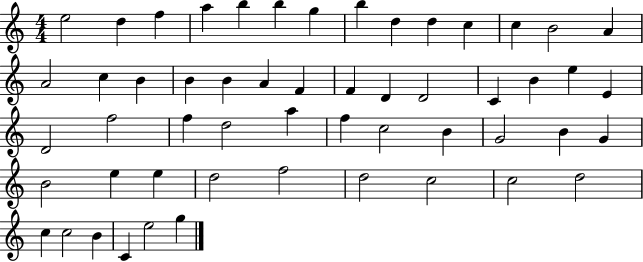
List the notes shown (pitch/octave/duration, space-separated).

E5/h D5/q F5/q A5/q B5/q B5/q G5/q B5/q D5/q D5/q C5/q C5/q B4/h A4/q A4/h C5/q B4/q B4/q B4/q A4/q F4/q F4/q D4/q D4/h C4/q B4/q E5/q E4/q D4/h F5/h F5/q D5/h A5/q F5/q C5/h B4/q G4/h B4/q G4/q B4/h E5/q E5/q D5/h F5/h D5/h C5/h C5/h D5/h C5/q C5/h B4/q C4/q E5/h G5/q